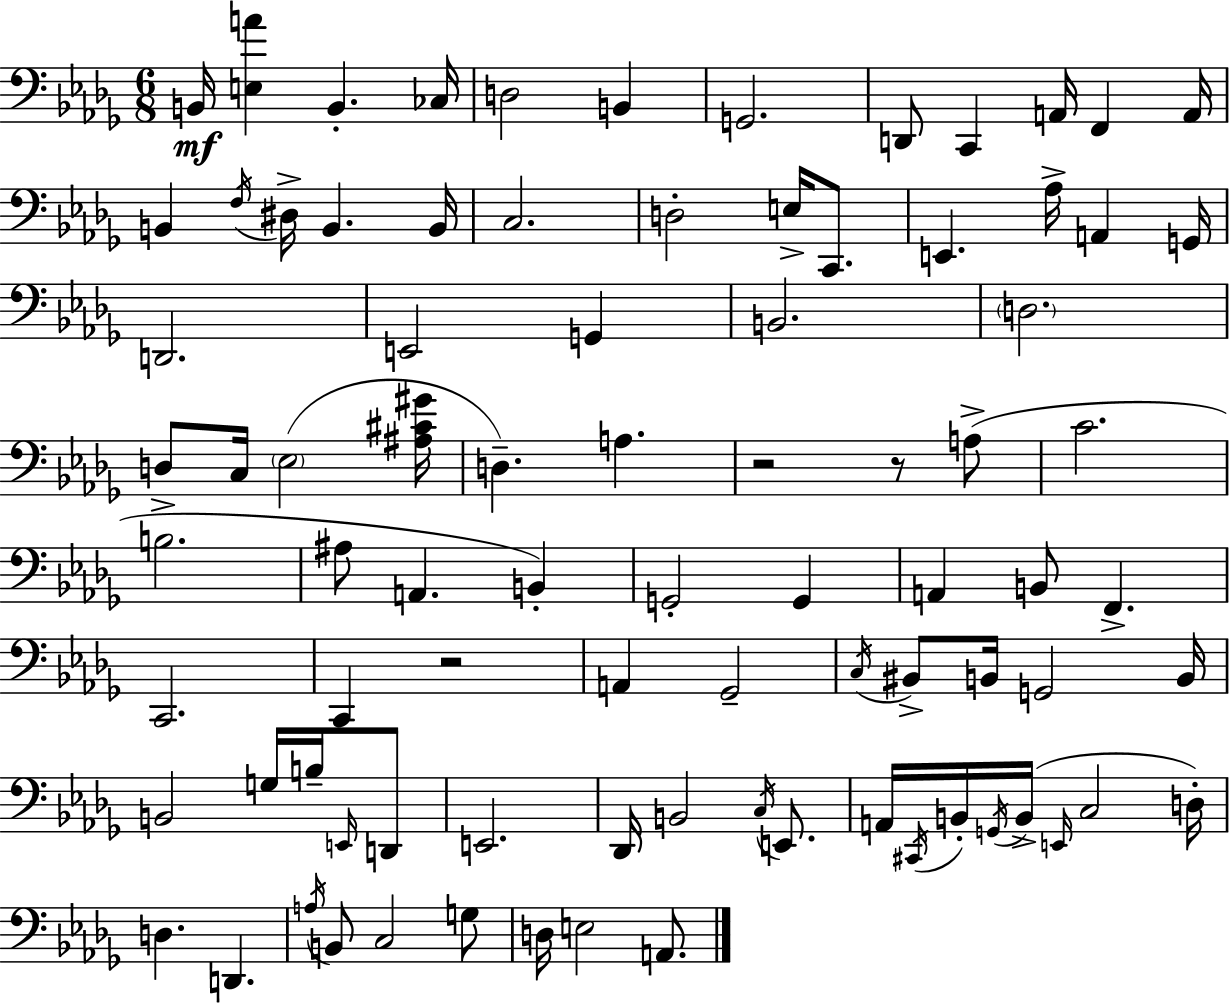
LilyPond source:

{
  \clef bass
  \numericTimeSignature
  \time 6/8
  \key bes \minor
  b,16\mf <e a'>4 b,4.-. ces16 | d2 b,4 | g,2. | d,8 c,4 a,16 f,4 a,16 | \break b,4 \acciaccatura { f16 } dis16-> b,4. b,16 | c2. | d2-. e16-> c,8. | e,4. aes16-> a,4 g,16 | \break d,2. | e,2 g,4 | b,2. | \parenthesize d2. | \break d8-> c16 \parenthesize ees2( <ais cis' gis'>16 | d4.--) a4. | r2 r8 a8->( | c'2. | \break b2. | ais8 a,4. b,4-.) | g,2-. g,4 | a,4 b,8 f,4.-> | \break c,2. | c,4 r2 | a,4 ges,2-- | \acciaccatura { c16 } bis,8-> b,16 g,2 b,16 | \break b,2 g16 b16-- \grace { e,16 } d,8 | e,2. | des,16 b,2 \acciaccatura { c16 } e,8. | a,16 \acciaccatura { cis,16 } b,16-. \acciaccatura { g,16 } b,16->( \grace { e,16 } c2 d16-.) | \break d4. d,4. | \acciaccatura { a16 } b,8 c2 g8 | d16 e2 a,8. | \bar "|."
}